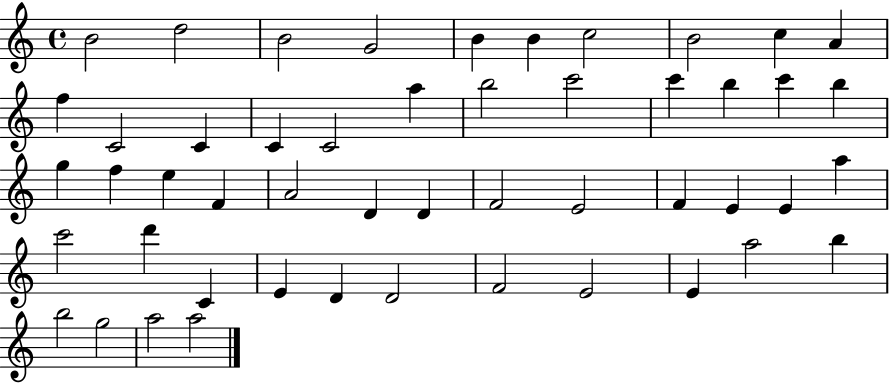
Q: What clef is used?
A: treble